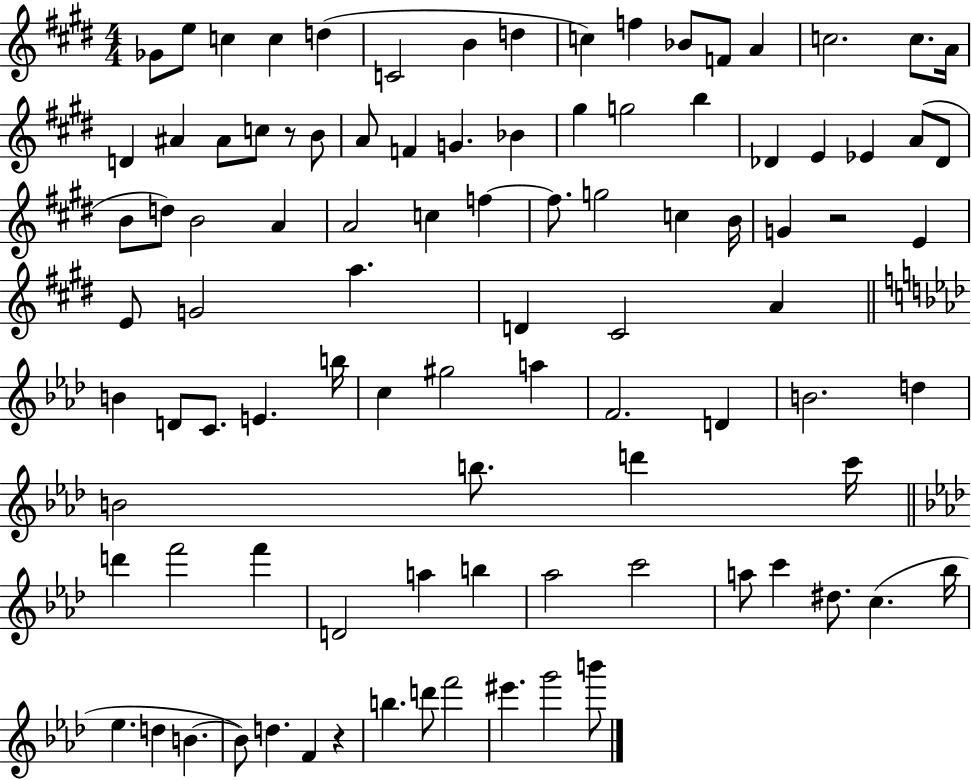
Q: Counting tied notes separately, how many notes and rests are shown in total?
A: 96